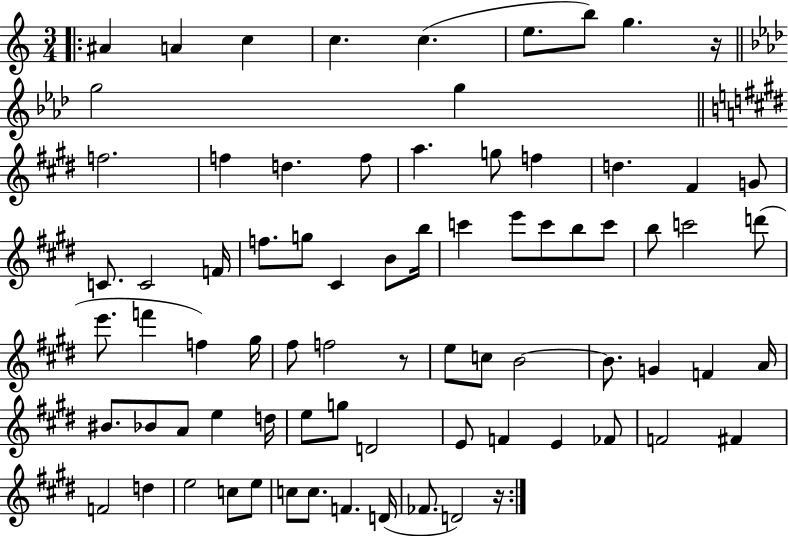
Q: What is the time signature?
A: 3/4